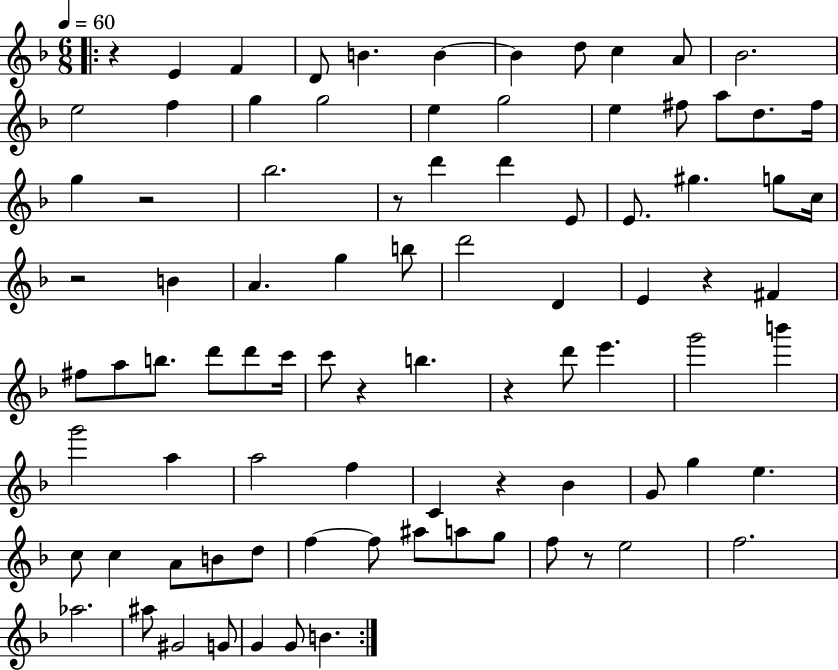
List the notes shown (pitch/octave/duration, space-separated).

R/q E4/q F4/q D4/e B4/q. B4/q B4/q D5/e C5/q A4/e Bb4/h. E5/h F5/q G5/q G5/h E5/q G5/h E5/q F#5/e A5/e D5/e. F#5/s G5/q R/h Bb5/h. R/e D6/q D6/q E4/e E4/e. G#5/q. G5/e C5/s R/h B4/q A4/q. G5/q B5/e D6/h D4/q E4/q R/q F#4/q F#5/e A5/e B5/e. D6/e D6/e C6/s C6/e R/q B5/q. R/q D6/e E6/q. G6/h B6/q G6/h A5/q A5/h F5/q C4/q R/q Bb4/q G4/e G5/q E5/q. C5/e C5/q A4/e B4/e D5/e F5/q F5/e A#5/e A5/e G5/e F5/e R/e E5/h F5/h. Ab5/h. A#5/e G#4/h G4/e G4/q G4/e B4/q.